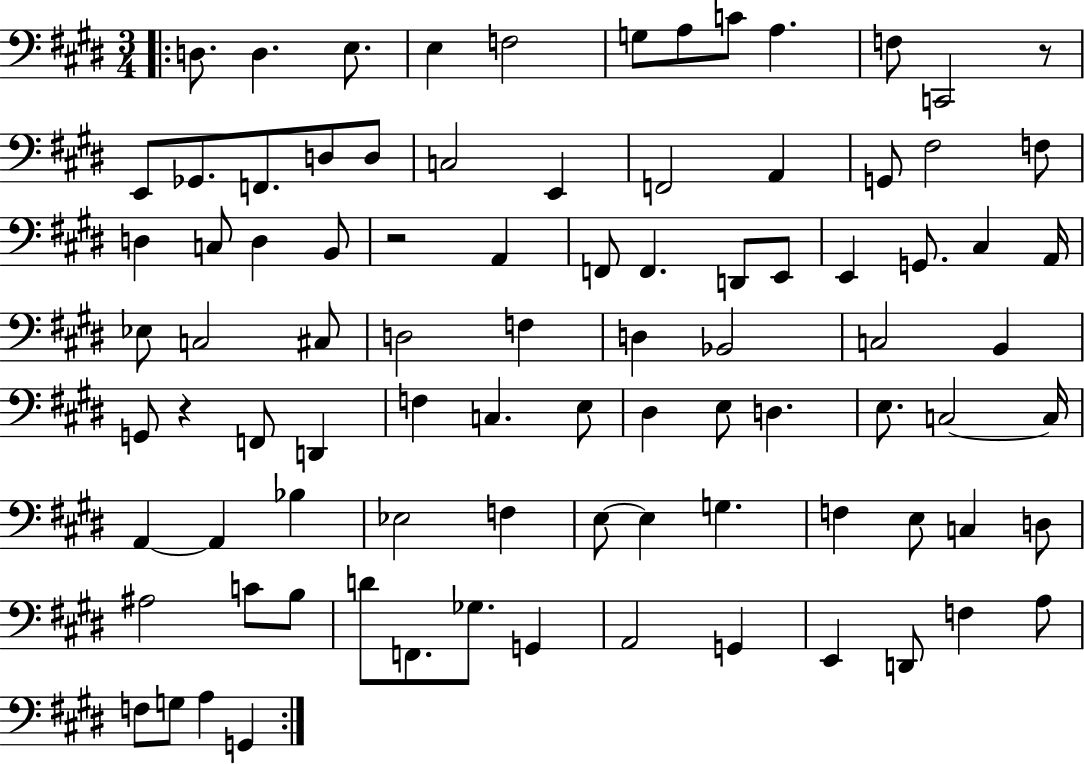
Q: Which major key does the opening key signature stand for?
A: E major